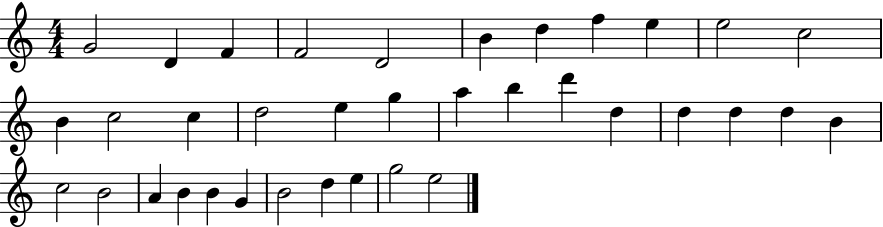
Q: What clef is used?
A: treble